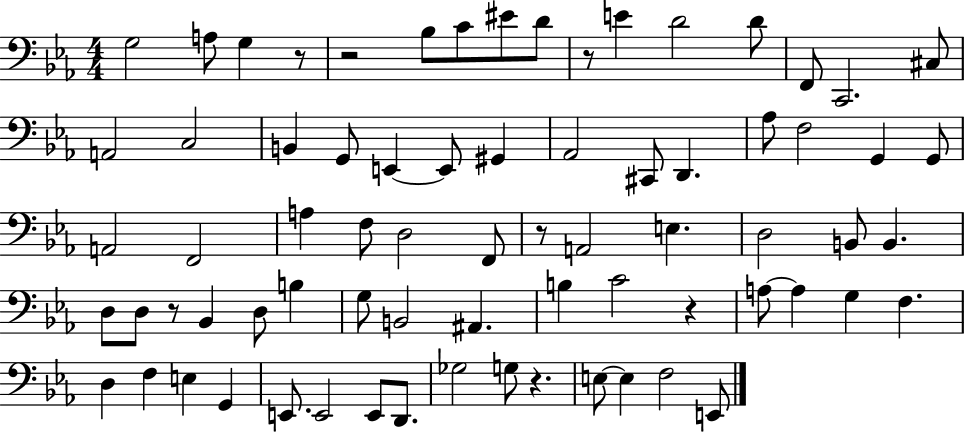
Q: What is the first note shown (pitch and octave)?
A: G3